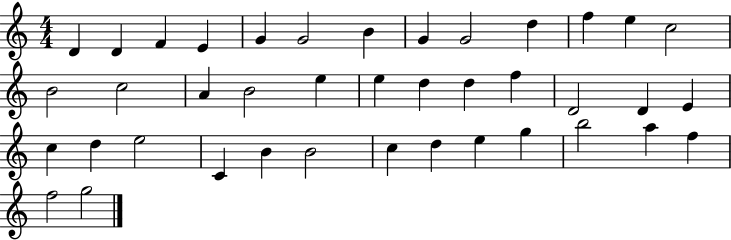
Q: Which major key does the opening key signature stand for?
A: C major